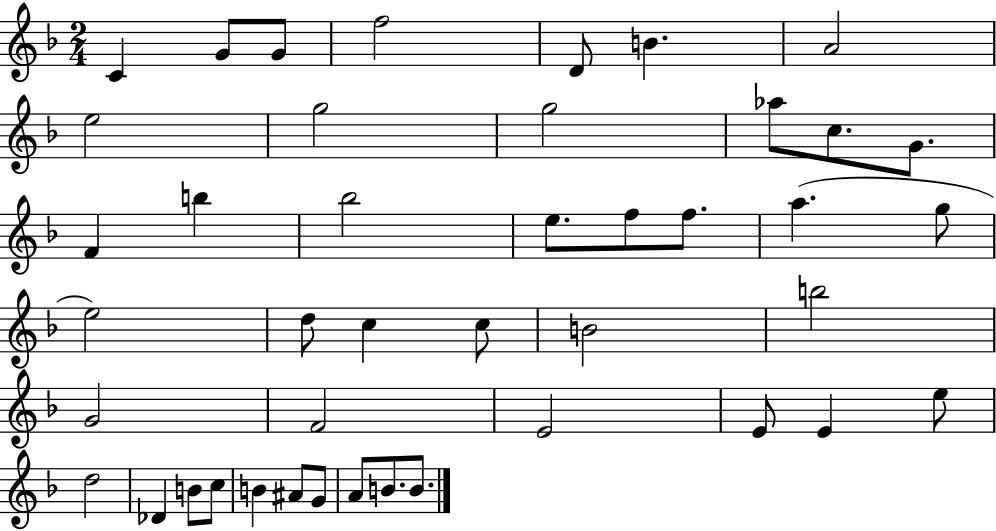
{
  \clef treble
  \numericTimeSignature
  \time 2/4
  \key f \major
  c'4 g'8 g'8 | f''2 | d'8 b'4. | a'2 | \break e''2 | g''2 | g''2 | aes''8 c''8. g'8. | \break f'4 b''4 | bes''2 | e''8. f''8 f''8. | a''4.( g''8 | \break e''2) | d''8 c''4 c''8 | b'2 | b''2 | \break g'2 | f'2 | e'2 | e'8 e'4 e''8 | \break d''2 | des'4 b'8 c''8 | b'4 ais'8 g'8 | a'8 b'8. b'8. | \break \bar "|."
}